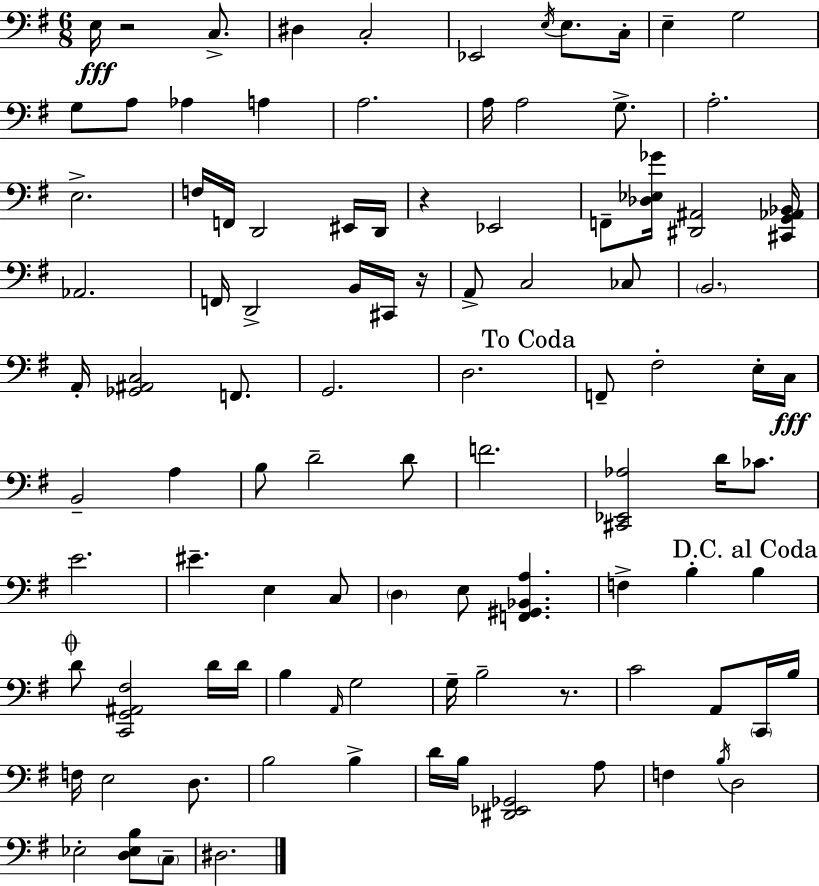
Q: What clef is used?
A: bass